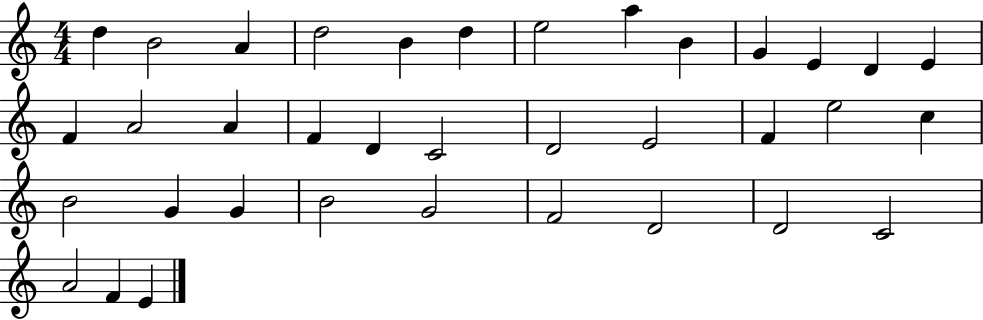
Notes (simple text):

D5/q B4/h A4/q D5/h B4/q D5/q E5/h A5/q B4/q G4/q E4/q D4/q E4/q F4/q A4/h A4/q F4/q D4/q C4/h D4/h E4/h F4/q E5/h C5/q B4/h G4/q G4/q B4/h G4/h F4/h D4/h D4/h C4/h A4/h F4/q E4/q